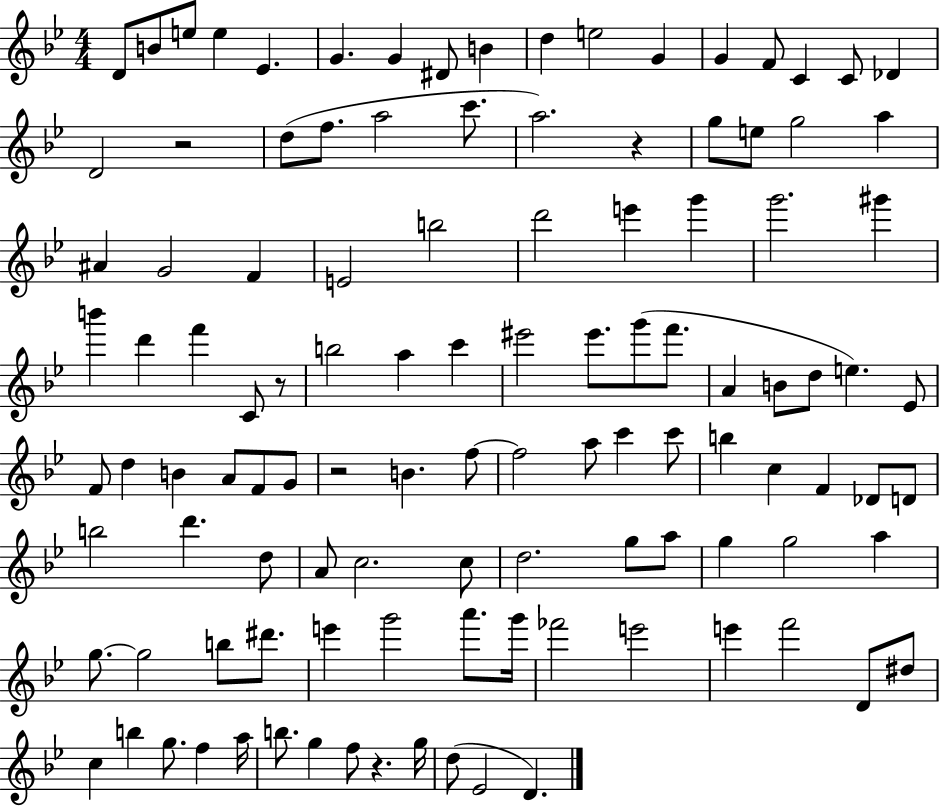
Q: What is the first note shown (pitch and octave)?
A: D4